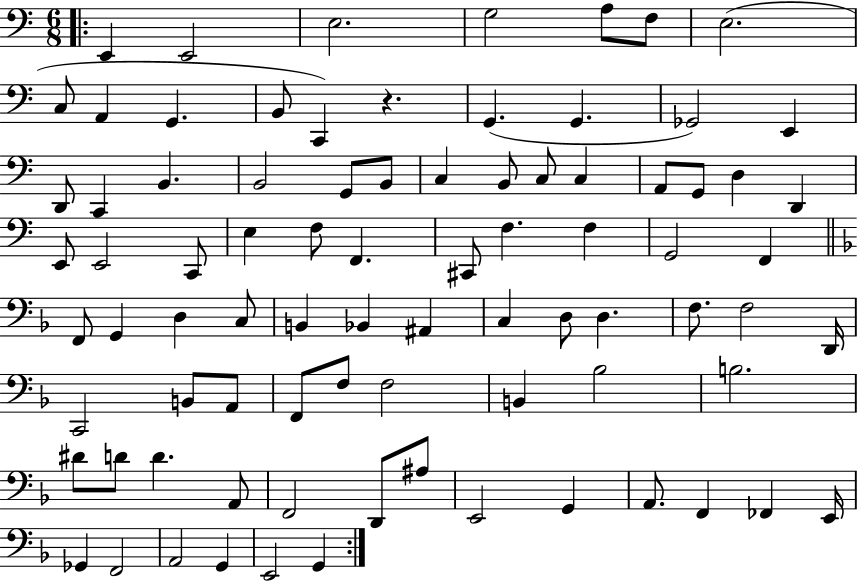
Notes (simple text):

E2/q E2/h E3/h. G3/h A3/e F3/e E3/h. C3/e A2/q G2/q. B2/e C2/q R/q. G2/q. G2/q. Gb2/h E2/q D2/e C2/q B2/q. B2/h G2/e B2/e C3/q B2/e C3/e C3/q A2/e G2/e D3/q D2/q E2/e E2/h C2/e E3/q F3/e F2/q. C#2/e F3/q. F3/q G2/h F2/q F2/e G2/q D3/q C3/e B2/q Bb2/q A#2/q C3/q D3/e D3/q. F3/e. F3/h D2/s C2/h B2/e A2/e F2/e F3/e F3/h B2/q Bb3/h B3/h. D#4/e D4/e D4/q. A2/e F2/h D2/e A#3/e E2/h G2/q A2/e. F2/q Fb2/q E2/s Gb2/q F2/h A2/h G2/q E2/h G2/q